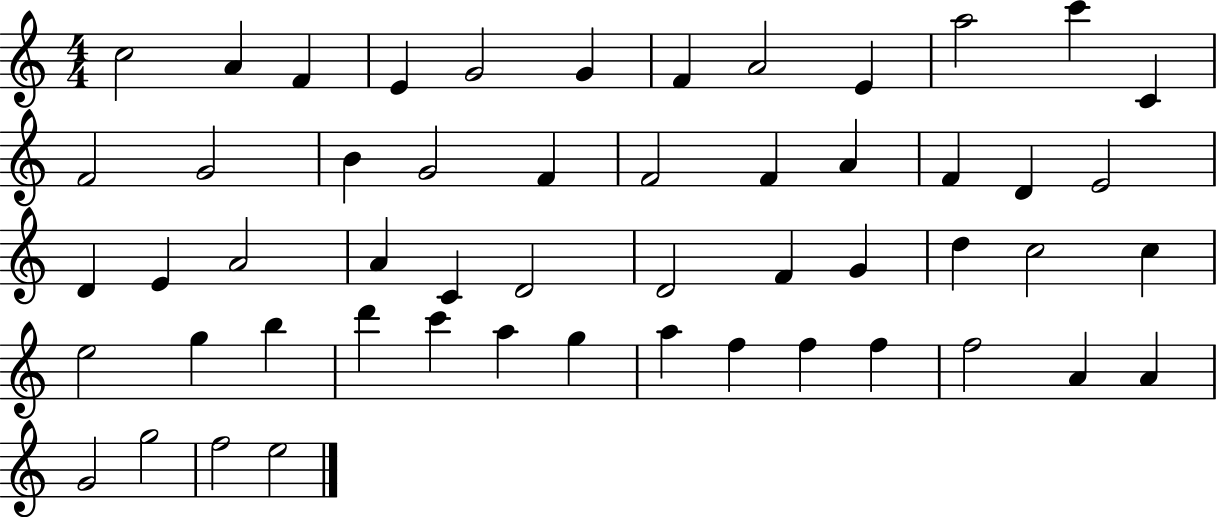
X:1
T:
M:4/4
L:1/8
K:C
c4 A2 F2 | E2 G4 G2 | F2 A4 E2 | a4 c'2 C2 |
F4 G4 | B2 G4 F2 | F4 F2 A2 | F2 D2 E4 |
D2 E2 A4 | A2 C2 D4 | D4 F2 G2 | d2 c4 c2 |
e4 g2 b2 | d'2 c'2 a2 g2 | a2 f2 f2 f2 | f4 A2 A2 |
G4 g4 | f4 e4 |]